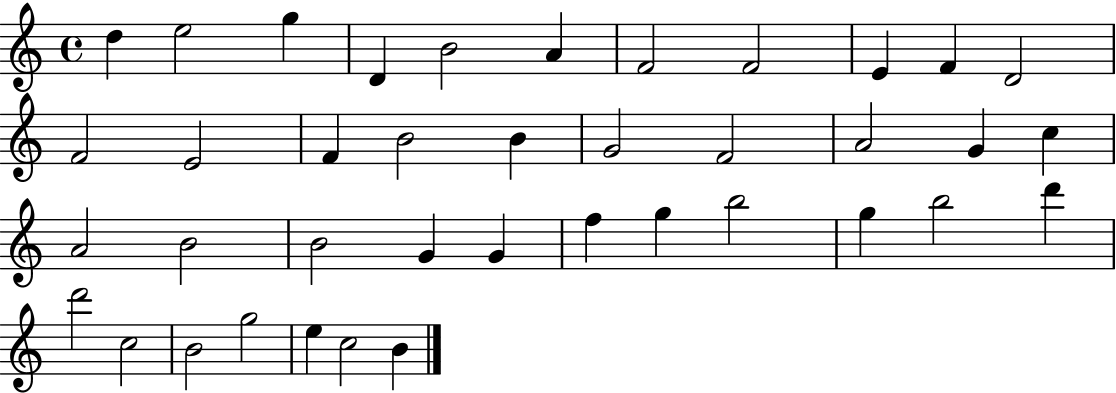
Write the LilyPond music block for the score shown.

{
  \clef treble
  \time 4/4
  \defaultTimeSignature
  \key c \major
  d''4 e''2 g''4 | d'4 b'2 a'4 | f'2 f'2 | e'4 f'4 d'2 | \break f'2 e'2 | f'4 b'2 b'4 | g'2 f'2 | a'2 g'4 c''4 | \break a'2 b'2 | b'2 g'4 g'4 | f''4 g''4 b''2 | g''4 b''2 d'''4 | \break d'''2 c''2 | b'2 g''2 | e''4 c''2 b'4 | \bar "|."
}